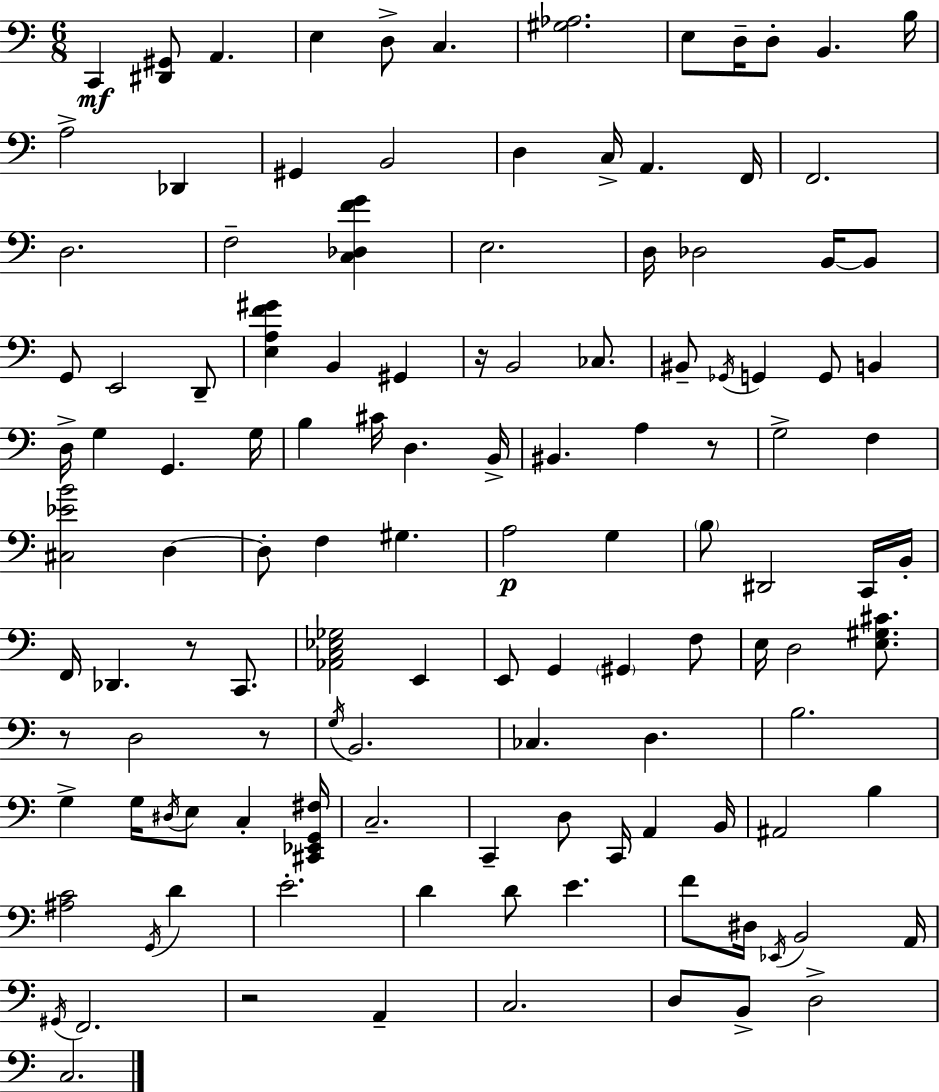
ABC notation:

X:1
T:
M:6/8
L:1/8
K:Am clef=bass
!mf!C,,2 [^D,,^G,,] A,,3 | E,2 !accent!D, C,3 | [^G,_A,]6 | E, !tenuto!D,/2 .D, B,,3 B,/2 |
!accent!A,4 _D,,2 | ^G,,2 B,,4 | D,2 !accent!C,/2 A,,3 F,,/2 | F,,6 |
D,6 | !tenuto!F,4 [C,_D,FG]2 | E,6 | D,/2 _D,4 B,,/2- B,, |
G,, E,,4 !tenuto!D,, | [E,A,F^G]2 B,,2 ^G,,2 | z/2 B,,4 _C,3/2 | !tenuto!^B,, {/_G,,/2} =G,,2 =G,, =B,,2 |
!accent!D,/2 G,2 G,,3 G,/2 | B,2 ^C/2 D,3 !accent!B,,/2 | ^B,,3 A,2 z | !accent!G,4 F,2 |
[^C,_EB]4 D,2- | .D, F,2 ^G,3 | !p!A,4 G,2 | B, ^D,,4 C,,/2 .B,,/2 |
F,,/2 _D,,3 z C,,3/2 | [_A,,C,_E,_G,]4 =E,,2 | E,, G,,2 ^G,,2 F, | E,/2 D,4 [E,^G,^C]3/2 |
z D,4 z | {/G,/2} B,,6 | _C,3 D,3 | B,6 |
!accent!G,2 G,/2 {/^D,/2} E, .C,2 [^C,,_E,,G,,^F,]/2 | !tenuto!C,6 | !tenuto!C,,2 D, C,,/2 A,,2 B,,/2 | ^A,,4 B,2 |
[^A,C]4 {/G,,/2} D2 | .E6 | D2 D E3 | F ^D,/2 {/_E,,/2} B,,4 A,,/2 |
{/^G,,/2} F,,6 | z4 !tenuto!A,,2 | C,6 | D, !accent!B,, !accent!D,4 |
C,6 |]